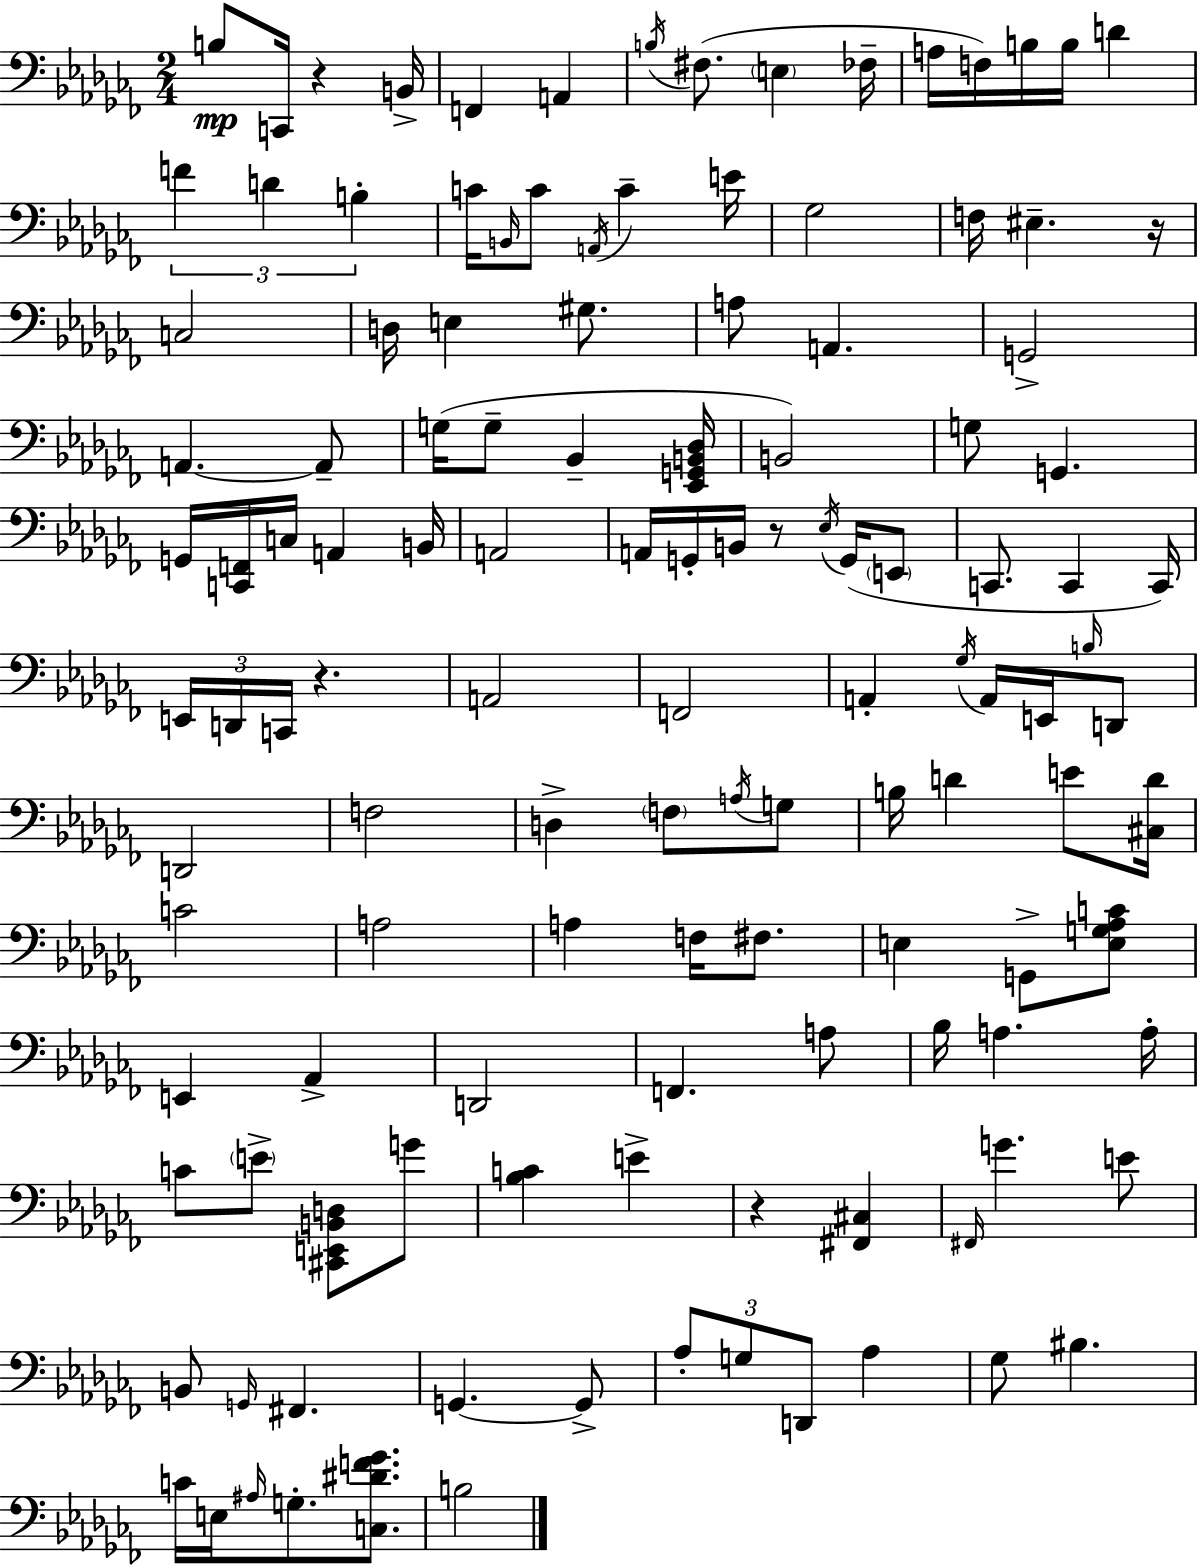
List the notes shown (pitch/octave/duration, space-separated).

B3/e C2/s R/q B2/s F2/q A2/q {B3/s} F#3/e. E3/q Fb3/s A3/s F3/s B3/s B3/s D4/q 3(F4/q D4/q B3/q) C4/s {B2/s} C4/e {A2/s} C4/q E4/s Gb3/h F3/s E#3/q. R/s C3/h D3/s E3/q G#3/e. A3/e A2/q. G2/h A2/q. A2/e G3/s G3/e Bb2/q [Eb2,G2,B2,Db3]/s B2/h G3/e G2/q. G2/s [C2,F2]/s C3/s A2/q B2/s A2/h A2/s G2/s B2/s R/e {Eb3/s} G2/s E2/e C2/e. C2/q C2/s 3(E2/s D2/s C2/s) R/q. A2/h F2/h A2/q {Gb3/s} A2/s E2/s {B3/s} D2/e D2/h F3/h D3/q F3/e {A3/s} G3/e B3/s D4/q E4/e [C#3,D4]/s C4/h A3/h A3/q F3/s F#3/e. E3/q G2/e [E3,G3,Ab3,C4]/e E2/q Ab2/q D2/h F2/q. A3/e Bb3/s A3/q. A3/s C4/e E4/e [C#2,E2,B2,D3]/e G4/e [Bb3,C4]/q E4/q R/q [F#2,C#3]/q {F#2/s} G4/q. E4/e B2/e {G2/s} F#2/q. G2/q. G2/e 3(Ab3/e G3/e D2/e) Ab3/q Gb3/e B#3/q. C4/s E3/s {A#3/s} G3/e. [C3,D#4,F4,Gb4]/e. B3/h